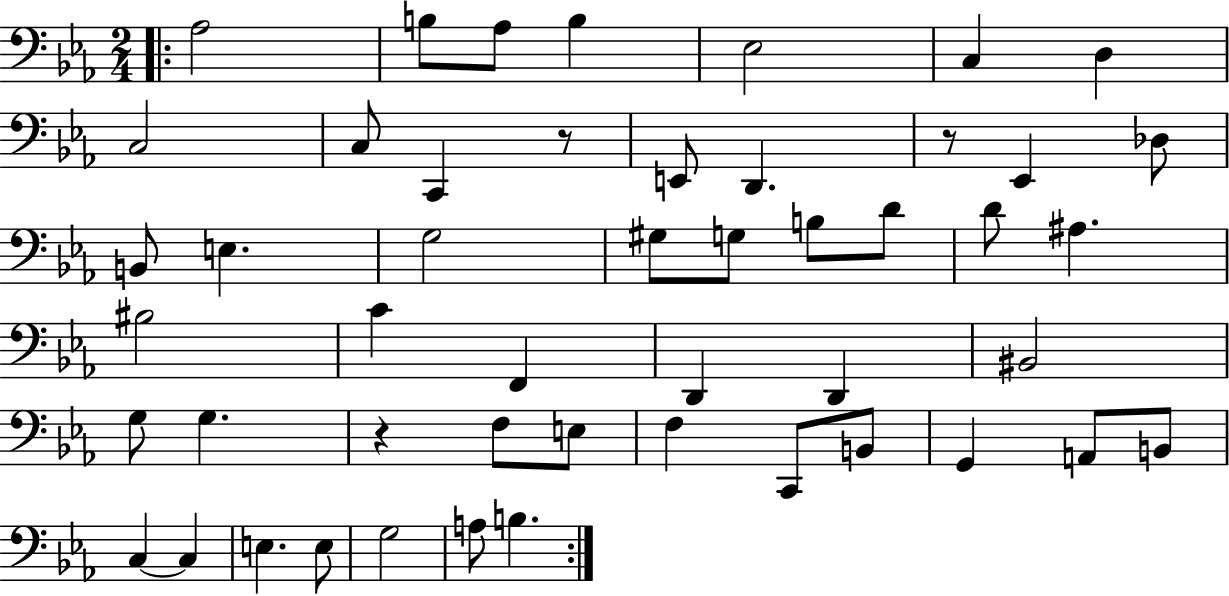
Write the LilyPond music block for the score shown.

{
  \clef bass
  \numericTimeSignature
  \time 2/4
  \key ees \major
  \repeat volta 2 { \bar ".|:" aes2 | b8 aes8 b4 | ees2 | c4 d4 | \break c2 | c8 c,4 r8 | e,8 d,4. | r8 ees,4 des8 | \break b,8 e4. | g2 | gis8 g8 b8 d'8 | d'8 ais4. | \break bis2 | c'4 f,4 | d,4 d,4 | bis,2 | \break g8 g4. | r4 f8 e8 | f4 c,8 b,8 | g,4 a,8 b,8 | \break c4~ c4 | e4. e8 | g2 | a8 b4. | \break }
}